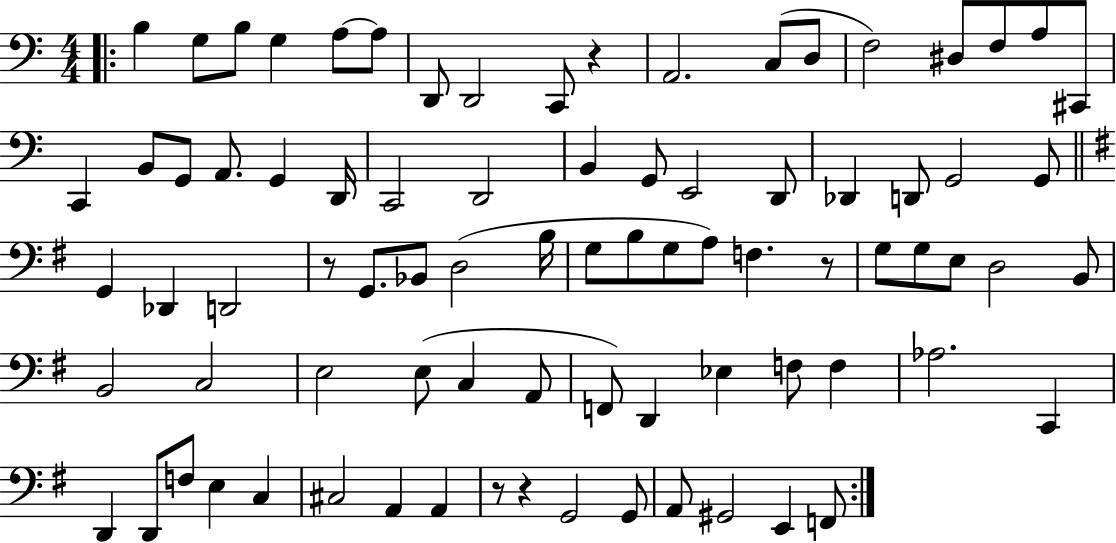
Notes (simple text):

B3/q G3/e B3/e G3/q A3/e A3/e D2/e D2/h C2/e R/q A2/h. C3/e D3/e F3/h D#3/e F3/e A3/e C#2/e C2/q B2/e G2/e A2/e. G2/q D2/s C2/h D2/h B2/q G2/e E2/h D2/e Db2/q D2/e G2/h G2/e G2/q Db2/q D2/h R/e G2/e. Bb2/e D3/h B3/s G3/e B3/e G3/e A3/e F3/q. R/e G3/e G3/e E3/e D3/h B2/e B2/h C3/h E3/h E3/e C3/q A2/e F2/e D2/q Eb3/q F3/e F3/q Ab3/h. C2/q D2/q D2/e F3/e E3/q C3/q C#3/h A2/q A2/q R/e R/q G2/h G2/e A2/e G#2/h E2/q F2/e